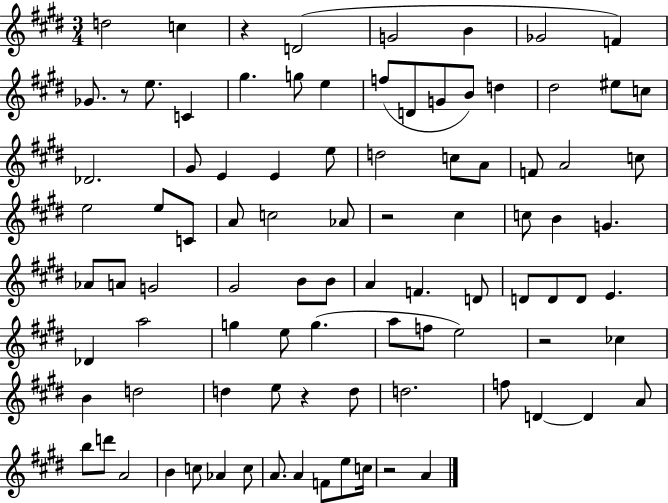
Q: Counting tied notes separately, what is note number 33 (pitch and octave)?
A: E5